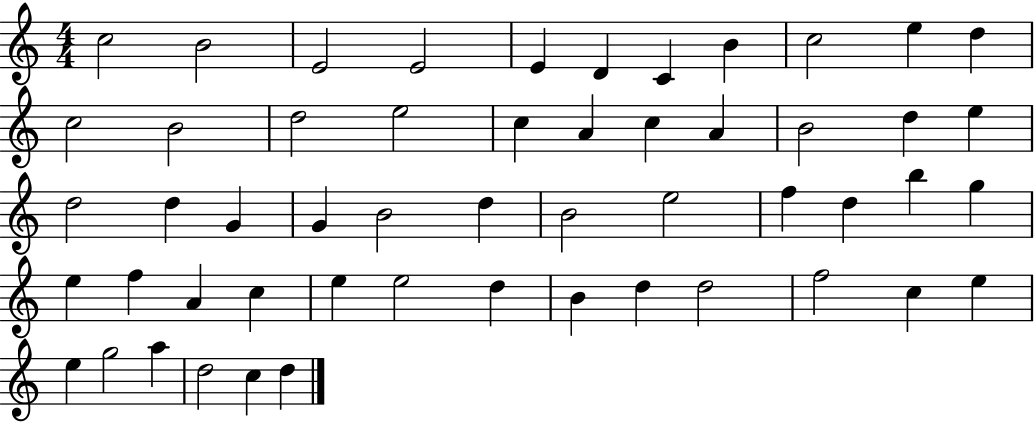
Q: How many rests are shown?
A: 0